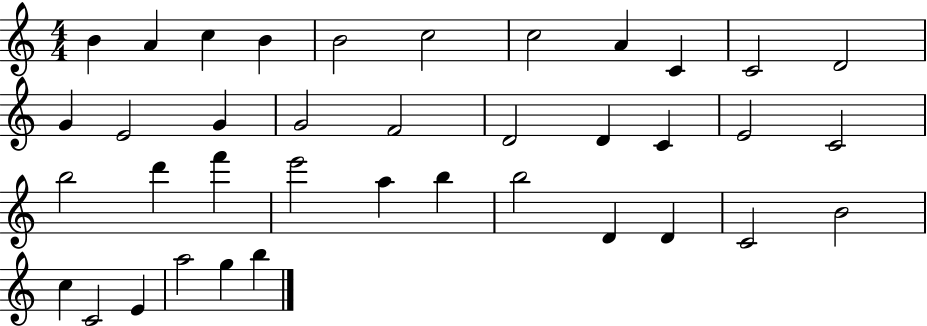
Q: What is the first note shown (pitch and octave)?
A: B4